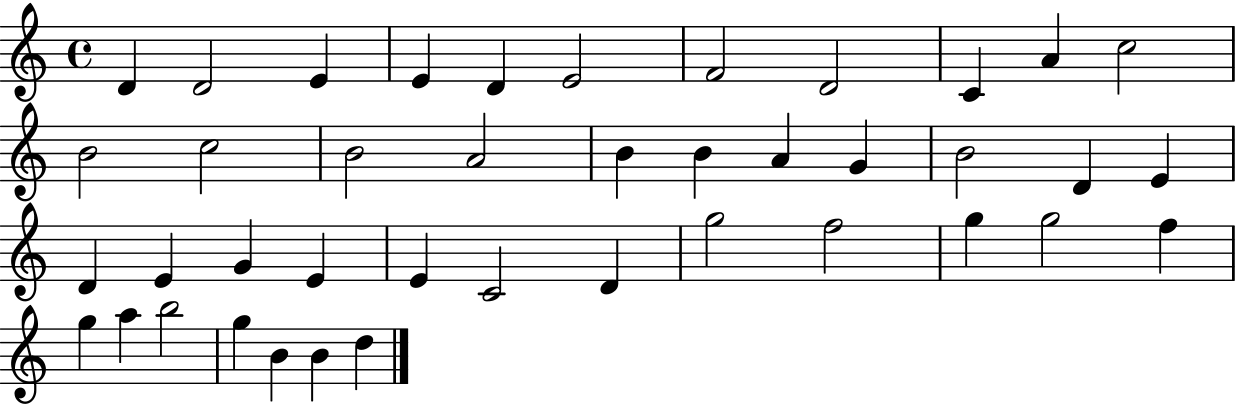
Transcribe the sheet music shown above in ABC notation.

X:1
T:
M:C
L:1/8
K:C
D2 D4 E2 | E2 D2 E4 | F4 D4 | C2 A2 c4 |
B4 c4 | B4 A4 | B2 B2 A2 G2 | B4 D2 E2 |
D2 E2 G2 E2 | E2 C4 D2 | g4 f4 | g2 g4 f2 |
g2 a2 b4 | g2 B2 B2 d2 |]